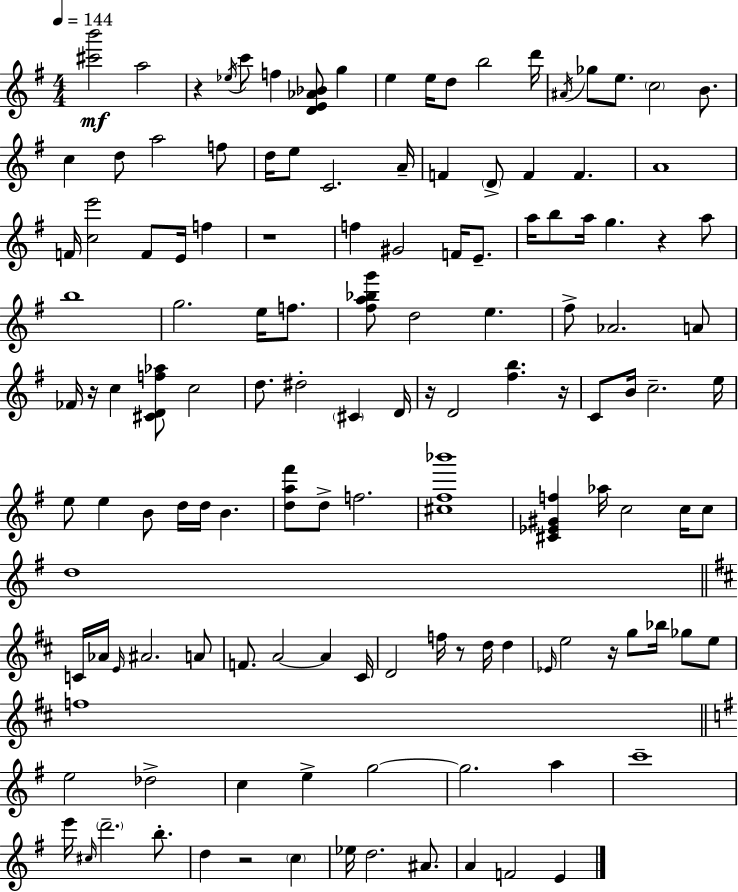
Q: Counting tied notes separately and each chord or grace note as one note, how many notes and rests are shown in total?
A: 133